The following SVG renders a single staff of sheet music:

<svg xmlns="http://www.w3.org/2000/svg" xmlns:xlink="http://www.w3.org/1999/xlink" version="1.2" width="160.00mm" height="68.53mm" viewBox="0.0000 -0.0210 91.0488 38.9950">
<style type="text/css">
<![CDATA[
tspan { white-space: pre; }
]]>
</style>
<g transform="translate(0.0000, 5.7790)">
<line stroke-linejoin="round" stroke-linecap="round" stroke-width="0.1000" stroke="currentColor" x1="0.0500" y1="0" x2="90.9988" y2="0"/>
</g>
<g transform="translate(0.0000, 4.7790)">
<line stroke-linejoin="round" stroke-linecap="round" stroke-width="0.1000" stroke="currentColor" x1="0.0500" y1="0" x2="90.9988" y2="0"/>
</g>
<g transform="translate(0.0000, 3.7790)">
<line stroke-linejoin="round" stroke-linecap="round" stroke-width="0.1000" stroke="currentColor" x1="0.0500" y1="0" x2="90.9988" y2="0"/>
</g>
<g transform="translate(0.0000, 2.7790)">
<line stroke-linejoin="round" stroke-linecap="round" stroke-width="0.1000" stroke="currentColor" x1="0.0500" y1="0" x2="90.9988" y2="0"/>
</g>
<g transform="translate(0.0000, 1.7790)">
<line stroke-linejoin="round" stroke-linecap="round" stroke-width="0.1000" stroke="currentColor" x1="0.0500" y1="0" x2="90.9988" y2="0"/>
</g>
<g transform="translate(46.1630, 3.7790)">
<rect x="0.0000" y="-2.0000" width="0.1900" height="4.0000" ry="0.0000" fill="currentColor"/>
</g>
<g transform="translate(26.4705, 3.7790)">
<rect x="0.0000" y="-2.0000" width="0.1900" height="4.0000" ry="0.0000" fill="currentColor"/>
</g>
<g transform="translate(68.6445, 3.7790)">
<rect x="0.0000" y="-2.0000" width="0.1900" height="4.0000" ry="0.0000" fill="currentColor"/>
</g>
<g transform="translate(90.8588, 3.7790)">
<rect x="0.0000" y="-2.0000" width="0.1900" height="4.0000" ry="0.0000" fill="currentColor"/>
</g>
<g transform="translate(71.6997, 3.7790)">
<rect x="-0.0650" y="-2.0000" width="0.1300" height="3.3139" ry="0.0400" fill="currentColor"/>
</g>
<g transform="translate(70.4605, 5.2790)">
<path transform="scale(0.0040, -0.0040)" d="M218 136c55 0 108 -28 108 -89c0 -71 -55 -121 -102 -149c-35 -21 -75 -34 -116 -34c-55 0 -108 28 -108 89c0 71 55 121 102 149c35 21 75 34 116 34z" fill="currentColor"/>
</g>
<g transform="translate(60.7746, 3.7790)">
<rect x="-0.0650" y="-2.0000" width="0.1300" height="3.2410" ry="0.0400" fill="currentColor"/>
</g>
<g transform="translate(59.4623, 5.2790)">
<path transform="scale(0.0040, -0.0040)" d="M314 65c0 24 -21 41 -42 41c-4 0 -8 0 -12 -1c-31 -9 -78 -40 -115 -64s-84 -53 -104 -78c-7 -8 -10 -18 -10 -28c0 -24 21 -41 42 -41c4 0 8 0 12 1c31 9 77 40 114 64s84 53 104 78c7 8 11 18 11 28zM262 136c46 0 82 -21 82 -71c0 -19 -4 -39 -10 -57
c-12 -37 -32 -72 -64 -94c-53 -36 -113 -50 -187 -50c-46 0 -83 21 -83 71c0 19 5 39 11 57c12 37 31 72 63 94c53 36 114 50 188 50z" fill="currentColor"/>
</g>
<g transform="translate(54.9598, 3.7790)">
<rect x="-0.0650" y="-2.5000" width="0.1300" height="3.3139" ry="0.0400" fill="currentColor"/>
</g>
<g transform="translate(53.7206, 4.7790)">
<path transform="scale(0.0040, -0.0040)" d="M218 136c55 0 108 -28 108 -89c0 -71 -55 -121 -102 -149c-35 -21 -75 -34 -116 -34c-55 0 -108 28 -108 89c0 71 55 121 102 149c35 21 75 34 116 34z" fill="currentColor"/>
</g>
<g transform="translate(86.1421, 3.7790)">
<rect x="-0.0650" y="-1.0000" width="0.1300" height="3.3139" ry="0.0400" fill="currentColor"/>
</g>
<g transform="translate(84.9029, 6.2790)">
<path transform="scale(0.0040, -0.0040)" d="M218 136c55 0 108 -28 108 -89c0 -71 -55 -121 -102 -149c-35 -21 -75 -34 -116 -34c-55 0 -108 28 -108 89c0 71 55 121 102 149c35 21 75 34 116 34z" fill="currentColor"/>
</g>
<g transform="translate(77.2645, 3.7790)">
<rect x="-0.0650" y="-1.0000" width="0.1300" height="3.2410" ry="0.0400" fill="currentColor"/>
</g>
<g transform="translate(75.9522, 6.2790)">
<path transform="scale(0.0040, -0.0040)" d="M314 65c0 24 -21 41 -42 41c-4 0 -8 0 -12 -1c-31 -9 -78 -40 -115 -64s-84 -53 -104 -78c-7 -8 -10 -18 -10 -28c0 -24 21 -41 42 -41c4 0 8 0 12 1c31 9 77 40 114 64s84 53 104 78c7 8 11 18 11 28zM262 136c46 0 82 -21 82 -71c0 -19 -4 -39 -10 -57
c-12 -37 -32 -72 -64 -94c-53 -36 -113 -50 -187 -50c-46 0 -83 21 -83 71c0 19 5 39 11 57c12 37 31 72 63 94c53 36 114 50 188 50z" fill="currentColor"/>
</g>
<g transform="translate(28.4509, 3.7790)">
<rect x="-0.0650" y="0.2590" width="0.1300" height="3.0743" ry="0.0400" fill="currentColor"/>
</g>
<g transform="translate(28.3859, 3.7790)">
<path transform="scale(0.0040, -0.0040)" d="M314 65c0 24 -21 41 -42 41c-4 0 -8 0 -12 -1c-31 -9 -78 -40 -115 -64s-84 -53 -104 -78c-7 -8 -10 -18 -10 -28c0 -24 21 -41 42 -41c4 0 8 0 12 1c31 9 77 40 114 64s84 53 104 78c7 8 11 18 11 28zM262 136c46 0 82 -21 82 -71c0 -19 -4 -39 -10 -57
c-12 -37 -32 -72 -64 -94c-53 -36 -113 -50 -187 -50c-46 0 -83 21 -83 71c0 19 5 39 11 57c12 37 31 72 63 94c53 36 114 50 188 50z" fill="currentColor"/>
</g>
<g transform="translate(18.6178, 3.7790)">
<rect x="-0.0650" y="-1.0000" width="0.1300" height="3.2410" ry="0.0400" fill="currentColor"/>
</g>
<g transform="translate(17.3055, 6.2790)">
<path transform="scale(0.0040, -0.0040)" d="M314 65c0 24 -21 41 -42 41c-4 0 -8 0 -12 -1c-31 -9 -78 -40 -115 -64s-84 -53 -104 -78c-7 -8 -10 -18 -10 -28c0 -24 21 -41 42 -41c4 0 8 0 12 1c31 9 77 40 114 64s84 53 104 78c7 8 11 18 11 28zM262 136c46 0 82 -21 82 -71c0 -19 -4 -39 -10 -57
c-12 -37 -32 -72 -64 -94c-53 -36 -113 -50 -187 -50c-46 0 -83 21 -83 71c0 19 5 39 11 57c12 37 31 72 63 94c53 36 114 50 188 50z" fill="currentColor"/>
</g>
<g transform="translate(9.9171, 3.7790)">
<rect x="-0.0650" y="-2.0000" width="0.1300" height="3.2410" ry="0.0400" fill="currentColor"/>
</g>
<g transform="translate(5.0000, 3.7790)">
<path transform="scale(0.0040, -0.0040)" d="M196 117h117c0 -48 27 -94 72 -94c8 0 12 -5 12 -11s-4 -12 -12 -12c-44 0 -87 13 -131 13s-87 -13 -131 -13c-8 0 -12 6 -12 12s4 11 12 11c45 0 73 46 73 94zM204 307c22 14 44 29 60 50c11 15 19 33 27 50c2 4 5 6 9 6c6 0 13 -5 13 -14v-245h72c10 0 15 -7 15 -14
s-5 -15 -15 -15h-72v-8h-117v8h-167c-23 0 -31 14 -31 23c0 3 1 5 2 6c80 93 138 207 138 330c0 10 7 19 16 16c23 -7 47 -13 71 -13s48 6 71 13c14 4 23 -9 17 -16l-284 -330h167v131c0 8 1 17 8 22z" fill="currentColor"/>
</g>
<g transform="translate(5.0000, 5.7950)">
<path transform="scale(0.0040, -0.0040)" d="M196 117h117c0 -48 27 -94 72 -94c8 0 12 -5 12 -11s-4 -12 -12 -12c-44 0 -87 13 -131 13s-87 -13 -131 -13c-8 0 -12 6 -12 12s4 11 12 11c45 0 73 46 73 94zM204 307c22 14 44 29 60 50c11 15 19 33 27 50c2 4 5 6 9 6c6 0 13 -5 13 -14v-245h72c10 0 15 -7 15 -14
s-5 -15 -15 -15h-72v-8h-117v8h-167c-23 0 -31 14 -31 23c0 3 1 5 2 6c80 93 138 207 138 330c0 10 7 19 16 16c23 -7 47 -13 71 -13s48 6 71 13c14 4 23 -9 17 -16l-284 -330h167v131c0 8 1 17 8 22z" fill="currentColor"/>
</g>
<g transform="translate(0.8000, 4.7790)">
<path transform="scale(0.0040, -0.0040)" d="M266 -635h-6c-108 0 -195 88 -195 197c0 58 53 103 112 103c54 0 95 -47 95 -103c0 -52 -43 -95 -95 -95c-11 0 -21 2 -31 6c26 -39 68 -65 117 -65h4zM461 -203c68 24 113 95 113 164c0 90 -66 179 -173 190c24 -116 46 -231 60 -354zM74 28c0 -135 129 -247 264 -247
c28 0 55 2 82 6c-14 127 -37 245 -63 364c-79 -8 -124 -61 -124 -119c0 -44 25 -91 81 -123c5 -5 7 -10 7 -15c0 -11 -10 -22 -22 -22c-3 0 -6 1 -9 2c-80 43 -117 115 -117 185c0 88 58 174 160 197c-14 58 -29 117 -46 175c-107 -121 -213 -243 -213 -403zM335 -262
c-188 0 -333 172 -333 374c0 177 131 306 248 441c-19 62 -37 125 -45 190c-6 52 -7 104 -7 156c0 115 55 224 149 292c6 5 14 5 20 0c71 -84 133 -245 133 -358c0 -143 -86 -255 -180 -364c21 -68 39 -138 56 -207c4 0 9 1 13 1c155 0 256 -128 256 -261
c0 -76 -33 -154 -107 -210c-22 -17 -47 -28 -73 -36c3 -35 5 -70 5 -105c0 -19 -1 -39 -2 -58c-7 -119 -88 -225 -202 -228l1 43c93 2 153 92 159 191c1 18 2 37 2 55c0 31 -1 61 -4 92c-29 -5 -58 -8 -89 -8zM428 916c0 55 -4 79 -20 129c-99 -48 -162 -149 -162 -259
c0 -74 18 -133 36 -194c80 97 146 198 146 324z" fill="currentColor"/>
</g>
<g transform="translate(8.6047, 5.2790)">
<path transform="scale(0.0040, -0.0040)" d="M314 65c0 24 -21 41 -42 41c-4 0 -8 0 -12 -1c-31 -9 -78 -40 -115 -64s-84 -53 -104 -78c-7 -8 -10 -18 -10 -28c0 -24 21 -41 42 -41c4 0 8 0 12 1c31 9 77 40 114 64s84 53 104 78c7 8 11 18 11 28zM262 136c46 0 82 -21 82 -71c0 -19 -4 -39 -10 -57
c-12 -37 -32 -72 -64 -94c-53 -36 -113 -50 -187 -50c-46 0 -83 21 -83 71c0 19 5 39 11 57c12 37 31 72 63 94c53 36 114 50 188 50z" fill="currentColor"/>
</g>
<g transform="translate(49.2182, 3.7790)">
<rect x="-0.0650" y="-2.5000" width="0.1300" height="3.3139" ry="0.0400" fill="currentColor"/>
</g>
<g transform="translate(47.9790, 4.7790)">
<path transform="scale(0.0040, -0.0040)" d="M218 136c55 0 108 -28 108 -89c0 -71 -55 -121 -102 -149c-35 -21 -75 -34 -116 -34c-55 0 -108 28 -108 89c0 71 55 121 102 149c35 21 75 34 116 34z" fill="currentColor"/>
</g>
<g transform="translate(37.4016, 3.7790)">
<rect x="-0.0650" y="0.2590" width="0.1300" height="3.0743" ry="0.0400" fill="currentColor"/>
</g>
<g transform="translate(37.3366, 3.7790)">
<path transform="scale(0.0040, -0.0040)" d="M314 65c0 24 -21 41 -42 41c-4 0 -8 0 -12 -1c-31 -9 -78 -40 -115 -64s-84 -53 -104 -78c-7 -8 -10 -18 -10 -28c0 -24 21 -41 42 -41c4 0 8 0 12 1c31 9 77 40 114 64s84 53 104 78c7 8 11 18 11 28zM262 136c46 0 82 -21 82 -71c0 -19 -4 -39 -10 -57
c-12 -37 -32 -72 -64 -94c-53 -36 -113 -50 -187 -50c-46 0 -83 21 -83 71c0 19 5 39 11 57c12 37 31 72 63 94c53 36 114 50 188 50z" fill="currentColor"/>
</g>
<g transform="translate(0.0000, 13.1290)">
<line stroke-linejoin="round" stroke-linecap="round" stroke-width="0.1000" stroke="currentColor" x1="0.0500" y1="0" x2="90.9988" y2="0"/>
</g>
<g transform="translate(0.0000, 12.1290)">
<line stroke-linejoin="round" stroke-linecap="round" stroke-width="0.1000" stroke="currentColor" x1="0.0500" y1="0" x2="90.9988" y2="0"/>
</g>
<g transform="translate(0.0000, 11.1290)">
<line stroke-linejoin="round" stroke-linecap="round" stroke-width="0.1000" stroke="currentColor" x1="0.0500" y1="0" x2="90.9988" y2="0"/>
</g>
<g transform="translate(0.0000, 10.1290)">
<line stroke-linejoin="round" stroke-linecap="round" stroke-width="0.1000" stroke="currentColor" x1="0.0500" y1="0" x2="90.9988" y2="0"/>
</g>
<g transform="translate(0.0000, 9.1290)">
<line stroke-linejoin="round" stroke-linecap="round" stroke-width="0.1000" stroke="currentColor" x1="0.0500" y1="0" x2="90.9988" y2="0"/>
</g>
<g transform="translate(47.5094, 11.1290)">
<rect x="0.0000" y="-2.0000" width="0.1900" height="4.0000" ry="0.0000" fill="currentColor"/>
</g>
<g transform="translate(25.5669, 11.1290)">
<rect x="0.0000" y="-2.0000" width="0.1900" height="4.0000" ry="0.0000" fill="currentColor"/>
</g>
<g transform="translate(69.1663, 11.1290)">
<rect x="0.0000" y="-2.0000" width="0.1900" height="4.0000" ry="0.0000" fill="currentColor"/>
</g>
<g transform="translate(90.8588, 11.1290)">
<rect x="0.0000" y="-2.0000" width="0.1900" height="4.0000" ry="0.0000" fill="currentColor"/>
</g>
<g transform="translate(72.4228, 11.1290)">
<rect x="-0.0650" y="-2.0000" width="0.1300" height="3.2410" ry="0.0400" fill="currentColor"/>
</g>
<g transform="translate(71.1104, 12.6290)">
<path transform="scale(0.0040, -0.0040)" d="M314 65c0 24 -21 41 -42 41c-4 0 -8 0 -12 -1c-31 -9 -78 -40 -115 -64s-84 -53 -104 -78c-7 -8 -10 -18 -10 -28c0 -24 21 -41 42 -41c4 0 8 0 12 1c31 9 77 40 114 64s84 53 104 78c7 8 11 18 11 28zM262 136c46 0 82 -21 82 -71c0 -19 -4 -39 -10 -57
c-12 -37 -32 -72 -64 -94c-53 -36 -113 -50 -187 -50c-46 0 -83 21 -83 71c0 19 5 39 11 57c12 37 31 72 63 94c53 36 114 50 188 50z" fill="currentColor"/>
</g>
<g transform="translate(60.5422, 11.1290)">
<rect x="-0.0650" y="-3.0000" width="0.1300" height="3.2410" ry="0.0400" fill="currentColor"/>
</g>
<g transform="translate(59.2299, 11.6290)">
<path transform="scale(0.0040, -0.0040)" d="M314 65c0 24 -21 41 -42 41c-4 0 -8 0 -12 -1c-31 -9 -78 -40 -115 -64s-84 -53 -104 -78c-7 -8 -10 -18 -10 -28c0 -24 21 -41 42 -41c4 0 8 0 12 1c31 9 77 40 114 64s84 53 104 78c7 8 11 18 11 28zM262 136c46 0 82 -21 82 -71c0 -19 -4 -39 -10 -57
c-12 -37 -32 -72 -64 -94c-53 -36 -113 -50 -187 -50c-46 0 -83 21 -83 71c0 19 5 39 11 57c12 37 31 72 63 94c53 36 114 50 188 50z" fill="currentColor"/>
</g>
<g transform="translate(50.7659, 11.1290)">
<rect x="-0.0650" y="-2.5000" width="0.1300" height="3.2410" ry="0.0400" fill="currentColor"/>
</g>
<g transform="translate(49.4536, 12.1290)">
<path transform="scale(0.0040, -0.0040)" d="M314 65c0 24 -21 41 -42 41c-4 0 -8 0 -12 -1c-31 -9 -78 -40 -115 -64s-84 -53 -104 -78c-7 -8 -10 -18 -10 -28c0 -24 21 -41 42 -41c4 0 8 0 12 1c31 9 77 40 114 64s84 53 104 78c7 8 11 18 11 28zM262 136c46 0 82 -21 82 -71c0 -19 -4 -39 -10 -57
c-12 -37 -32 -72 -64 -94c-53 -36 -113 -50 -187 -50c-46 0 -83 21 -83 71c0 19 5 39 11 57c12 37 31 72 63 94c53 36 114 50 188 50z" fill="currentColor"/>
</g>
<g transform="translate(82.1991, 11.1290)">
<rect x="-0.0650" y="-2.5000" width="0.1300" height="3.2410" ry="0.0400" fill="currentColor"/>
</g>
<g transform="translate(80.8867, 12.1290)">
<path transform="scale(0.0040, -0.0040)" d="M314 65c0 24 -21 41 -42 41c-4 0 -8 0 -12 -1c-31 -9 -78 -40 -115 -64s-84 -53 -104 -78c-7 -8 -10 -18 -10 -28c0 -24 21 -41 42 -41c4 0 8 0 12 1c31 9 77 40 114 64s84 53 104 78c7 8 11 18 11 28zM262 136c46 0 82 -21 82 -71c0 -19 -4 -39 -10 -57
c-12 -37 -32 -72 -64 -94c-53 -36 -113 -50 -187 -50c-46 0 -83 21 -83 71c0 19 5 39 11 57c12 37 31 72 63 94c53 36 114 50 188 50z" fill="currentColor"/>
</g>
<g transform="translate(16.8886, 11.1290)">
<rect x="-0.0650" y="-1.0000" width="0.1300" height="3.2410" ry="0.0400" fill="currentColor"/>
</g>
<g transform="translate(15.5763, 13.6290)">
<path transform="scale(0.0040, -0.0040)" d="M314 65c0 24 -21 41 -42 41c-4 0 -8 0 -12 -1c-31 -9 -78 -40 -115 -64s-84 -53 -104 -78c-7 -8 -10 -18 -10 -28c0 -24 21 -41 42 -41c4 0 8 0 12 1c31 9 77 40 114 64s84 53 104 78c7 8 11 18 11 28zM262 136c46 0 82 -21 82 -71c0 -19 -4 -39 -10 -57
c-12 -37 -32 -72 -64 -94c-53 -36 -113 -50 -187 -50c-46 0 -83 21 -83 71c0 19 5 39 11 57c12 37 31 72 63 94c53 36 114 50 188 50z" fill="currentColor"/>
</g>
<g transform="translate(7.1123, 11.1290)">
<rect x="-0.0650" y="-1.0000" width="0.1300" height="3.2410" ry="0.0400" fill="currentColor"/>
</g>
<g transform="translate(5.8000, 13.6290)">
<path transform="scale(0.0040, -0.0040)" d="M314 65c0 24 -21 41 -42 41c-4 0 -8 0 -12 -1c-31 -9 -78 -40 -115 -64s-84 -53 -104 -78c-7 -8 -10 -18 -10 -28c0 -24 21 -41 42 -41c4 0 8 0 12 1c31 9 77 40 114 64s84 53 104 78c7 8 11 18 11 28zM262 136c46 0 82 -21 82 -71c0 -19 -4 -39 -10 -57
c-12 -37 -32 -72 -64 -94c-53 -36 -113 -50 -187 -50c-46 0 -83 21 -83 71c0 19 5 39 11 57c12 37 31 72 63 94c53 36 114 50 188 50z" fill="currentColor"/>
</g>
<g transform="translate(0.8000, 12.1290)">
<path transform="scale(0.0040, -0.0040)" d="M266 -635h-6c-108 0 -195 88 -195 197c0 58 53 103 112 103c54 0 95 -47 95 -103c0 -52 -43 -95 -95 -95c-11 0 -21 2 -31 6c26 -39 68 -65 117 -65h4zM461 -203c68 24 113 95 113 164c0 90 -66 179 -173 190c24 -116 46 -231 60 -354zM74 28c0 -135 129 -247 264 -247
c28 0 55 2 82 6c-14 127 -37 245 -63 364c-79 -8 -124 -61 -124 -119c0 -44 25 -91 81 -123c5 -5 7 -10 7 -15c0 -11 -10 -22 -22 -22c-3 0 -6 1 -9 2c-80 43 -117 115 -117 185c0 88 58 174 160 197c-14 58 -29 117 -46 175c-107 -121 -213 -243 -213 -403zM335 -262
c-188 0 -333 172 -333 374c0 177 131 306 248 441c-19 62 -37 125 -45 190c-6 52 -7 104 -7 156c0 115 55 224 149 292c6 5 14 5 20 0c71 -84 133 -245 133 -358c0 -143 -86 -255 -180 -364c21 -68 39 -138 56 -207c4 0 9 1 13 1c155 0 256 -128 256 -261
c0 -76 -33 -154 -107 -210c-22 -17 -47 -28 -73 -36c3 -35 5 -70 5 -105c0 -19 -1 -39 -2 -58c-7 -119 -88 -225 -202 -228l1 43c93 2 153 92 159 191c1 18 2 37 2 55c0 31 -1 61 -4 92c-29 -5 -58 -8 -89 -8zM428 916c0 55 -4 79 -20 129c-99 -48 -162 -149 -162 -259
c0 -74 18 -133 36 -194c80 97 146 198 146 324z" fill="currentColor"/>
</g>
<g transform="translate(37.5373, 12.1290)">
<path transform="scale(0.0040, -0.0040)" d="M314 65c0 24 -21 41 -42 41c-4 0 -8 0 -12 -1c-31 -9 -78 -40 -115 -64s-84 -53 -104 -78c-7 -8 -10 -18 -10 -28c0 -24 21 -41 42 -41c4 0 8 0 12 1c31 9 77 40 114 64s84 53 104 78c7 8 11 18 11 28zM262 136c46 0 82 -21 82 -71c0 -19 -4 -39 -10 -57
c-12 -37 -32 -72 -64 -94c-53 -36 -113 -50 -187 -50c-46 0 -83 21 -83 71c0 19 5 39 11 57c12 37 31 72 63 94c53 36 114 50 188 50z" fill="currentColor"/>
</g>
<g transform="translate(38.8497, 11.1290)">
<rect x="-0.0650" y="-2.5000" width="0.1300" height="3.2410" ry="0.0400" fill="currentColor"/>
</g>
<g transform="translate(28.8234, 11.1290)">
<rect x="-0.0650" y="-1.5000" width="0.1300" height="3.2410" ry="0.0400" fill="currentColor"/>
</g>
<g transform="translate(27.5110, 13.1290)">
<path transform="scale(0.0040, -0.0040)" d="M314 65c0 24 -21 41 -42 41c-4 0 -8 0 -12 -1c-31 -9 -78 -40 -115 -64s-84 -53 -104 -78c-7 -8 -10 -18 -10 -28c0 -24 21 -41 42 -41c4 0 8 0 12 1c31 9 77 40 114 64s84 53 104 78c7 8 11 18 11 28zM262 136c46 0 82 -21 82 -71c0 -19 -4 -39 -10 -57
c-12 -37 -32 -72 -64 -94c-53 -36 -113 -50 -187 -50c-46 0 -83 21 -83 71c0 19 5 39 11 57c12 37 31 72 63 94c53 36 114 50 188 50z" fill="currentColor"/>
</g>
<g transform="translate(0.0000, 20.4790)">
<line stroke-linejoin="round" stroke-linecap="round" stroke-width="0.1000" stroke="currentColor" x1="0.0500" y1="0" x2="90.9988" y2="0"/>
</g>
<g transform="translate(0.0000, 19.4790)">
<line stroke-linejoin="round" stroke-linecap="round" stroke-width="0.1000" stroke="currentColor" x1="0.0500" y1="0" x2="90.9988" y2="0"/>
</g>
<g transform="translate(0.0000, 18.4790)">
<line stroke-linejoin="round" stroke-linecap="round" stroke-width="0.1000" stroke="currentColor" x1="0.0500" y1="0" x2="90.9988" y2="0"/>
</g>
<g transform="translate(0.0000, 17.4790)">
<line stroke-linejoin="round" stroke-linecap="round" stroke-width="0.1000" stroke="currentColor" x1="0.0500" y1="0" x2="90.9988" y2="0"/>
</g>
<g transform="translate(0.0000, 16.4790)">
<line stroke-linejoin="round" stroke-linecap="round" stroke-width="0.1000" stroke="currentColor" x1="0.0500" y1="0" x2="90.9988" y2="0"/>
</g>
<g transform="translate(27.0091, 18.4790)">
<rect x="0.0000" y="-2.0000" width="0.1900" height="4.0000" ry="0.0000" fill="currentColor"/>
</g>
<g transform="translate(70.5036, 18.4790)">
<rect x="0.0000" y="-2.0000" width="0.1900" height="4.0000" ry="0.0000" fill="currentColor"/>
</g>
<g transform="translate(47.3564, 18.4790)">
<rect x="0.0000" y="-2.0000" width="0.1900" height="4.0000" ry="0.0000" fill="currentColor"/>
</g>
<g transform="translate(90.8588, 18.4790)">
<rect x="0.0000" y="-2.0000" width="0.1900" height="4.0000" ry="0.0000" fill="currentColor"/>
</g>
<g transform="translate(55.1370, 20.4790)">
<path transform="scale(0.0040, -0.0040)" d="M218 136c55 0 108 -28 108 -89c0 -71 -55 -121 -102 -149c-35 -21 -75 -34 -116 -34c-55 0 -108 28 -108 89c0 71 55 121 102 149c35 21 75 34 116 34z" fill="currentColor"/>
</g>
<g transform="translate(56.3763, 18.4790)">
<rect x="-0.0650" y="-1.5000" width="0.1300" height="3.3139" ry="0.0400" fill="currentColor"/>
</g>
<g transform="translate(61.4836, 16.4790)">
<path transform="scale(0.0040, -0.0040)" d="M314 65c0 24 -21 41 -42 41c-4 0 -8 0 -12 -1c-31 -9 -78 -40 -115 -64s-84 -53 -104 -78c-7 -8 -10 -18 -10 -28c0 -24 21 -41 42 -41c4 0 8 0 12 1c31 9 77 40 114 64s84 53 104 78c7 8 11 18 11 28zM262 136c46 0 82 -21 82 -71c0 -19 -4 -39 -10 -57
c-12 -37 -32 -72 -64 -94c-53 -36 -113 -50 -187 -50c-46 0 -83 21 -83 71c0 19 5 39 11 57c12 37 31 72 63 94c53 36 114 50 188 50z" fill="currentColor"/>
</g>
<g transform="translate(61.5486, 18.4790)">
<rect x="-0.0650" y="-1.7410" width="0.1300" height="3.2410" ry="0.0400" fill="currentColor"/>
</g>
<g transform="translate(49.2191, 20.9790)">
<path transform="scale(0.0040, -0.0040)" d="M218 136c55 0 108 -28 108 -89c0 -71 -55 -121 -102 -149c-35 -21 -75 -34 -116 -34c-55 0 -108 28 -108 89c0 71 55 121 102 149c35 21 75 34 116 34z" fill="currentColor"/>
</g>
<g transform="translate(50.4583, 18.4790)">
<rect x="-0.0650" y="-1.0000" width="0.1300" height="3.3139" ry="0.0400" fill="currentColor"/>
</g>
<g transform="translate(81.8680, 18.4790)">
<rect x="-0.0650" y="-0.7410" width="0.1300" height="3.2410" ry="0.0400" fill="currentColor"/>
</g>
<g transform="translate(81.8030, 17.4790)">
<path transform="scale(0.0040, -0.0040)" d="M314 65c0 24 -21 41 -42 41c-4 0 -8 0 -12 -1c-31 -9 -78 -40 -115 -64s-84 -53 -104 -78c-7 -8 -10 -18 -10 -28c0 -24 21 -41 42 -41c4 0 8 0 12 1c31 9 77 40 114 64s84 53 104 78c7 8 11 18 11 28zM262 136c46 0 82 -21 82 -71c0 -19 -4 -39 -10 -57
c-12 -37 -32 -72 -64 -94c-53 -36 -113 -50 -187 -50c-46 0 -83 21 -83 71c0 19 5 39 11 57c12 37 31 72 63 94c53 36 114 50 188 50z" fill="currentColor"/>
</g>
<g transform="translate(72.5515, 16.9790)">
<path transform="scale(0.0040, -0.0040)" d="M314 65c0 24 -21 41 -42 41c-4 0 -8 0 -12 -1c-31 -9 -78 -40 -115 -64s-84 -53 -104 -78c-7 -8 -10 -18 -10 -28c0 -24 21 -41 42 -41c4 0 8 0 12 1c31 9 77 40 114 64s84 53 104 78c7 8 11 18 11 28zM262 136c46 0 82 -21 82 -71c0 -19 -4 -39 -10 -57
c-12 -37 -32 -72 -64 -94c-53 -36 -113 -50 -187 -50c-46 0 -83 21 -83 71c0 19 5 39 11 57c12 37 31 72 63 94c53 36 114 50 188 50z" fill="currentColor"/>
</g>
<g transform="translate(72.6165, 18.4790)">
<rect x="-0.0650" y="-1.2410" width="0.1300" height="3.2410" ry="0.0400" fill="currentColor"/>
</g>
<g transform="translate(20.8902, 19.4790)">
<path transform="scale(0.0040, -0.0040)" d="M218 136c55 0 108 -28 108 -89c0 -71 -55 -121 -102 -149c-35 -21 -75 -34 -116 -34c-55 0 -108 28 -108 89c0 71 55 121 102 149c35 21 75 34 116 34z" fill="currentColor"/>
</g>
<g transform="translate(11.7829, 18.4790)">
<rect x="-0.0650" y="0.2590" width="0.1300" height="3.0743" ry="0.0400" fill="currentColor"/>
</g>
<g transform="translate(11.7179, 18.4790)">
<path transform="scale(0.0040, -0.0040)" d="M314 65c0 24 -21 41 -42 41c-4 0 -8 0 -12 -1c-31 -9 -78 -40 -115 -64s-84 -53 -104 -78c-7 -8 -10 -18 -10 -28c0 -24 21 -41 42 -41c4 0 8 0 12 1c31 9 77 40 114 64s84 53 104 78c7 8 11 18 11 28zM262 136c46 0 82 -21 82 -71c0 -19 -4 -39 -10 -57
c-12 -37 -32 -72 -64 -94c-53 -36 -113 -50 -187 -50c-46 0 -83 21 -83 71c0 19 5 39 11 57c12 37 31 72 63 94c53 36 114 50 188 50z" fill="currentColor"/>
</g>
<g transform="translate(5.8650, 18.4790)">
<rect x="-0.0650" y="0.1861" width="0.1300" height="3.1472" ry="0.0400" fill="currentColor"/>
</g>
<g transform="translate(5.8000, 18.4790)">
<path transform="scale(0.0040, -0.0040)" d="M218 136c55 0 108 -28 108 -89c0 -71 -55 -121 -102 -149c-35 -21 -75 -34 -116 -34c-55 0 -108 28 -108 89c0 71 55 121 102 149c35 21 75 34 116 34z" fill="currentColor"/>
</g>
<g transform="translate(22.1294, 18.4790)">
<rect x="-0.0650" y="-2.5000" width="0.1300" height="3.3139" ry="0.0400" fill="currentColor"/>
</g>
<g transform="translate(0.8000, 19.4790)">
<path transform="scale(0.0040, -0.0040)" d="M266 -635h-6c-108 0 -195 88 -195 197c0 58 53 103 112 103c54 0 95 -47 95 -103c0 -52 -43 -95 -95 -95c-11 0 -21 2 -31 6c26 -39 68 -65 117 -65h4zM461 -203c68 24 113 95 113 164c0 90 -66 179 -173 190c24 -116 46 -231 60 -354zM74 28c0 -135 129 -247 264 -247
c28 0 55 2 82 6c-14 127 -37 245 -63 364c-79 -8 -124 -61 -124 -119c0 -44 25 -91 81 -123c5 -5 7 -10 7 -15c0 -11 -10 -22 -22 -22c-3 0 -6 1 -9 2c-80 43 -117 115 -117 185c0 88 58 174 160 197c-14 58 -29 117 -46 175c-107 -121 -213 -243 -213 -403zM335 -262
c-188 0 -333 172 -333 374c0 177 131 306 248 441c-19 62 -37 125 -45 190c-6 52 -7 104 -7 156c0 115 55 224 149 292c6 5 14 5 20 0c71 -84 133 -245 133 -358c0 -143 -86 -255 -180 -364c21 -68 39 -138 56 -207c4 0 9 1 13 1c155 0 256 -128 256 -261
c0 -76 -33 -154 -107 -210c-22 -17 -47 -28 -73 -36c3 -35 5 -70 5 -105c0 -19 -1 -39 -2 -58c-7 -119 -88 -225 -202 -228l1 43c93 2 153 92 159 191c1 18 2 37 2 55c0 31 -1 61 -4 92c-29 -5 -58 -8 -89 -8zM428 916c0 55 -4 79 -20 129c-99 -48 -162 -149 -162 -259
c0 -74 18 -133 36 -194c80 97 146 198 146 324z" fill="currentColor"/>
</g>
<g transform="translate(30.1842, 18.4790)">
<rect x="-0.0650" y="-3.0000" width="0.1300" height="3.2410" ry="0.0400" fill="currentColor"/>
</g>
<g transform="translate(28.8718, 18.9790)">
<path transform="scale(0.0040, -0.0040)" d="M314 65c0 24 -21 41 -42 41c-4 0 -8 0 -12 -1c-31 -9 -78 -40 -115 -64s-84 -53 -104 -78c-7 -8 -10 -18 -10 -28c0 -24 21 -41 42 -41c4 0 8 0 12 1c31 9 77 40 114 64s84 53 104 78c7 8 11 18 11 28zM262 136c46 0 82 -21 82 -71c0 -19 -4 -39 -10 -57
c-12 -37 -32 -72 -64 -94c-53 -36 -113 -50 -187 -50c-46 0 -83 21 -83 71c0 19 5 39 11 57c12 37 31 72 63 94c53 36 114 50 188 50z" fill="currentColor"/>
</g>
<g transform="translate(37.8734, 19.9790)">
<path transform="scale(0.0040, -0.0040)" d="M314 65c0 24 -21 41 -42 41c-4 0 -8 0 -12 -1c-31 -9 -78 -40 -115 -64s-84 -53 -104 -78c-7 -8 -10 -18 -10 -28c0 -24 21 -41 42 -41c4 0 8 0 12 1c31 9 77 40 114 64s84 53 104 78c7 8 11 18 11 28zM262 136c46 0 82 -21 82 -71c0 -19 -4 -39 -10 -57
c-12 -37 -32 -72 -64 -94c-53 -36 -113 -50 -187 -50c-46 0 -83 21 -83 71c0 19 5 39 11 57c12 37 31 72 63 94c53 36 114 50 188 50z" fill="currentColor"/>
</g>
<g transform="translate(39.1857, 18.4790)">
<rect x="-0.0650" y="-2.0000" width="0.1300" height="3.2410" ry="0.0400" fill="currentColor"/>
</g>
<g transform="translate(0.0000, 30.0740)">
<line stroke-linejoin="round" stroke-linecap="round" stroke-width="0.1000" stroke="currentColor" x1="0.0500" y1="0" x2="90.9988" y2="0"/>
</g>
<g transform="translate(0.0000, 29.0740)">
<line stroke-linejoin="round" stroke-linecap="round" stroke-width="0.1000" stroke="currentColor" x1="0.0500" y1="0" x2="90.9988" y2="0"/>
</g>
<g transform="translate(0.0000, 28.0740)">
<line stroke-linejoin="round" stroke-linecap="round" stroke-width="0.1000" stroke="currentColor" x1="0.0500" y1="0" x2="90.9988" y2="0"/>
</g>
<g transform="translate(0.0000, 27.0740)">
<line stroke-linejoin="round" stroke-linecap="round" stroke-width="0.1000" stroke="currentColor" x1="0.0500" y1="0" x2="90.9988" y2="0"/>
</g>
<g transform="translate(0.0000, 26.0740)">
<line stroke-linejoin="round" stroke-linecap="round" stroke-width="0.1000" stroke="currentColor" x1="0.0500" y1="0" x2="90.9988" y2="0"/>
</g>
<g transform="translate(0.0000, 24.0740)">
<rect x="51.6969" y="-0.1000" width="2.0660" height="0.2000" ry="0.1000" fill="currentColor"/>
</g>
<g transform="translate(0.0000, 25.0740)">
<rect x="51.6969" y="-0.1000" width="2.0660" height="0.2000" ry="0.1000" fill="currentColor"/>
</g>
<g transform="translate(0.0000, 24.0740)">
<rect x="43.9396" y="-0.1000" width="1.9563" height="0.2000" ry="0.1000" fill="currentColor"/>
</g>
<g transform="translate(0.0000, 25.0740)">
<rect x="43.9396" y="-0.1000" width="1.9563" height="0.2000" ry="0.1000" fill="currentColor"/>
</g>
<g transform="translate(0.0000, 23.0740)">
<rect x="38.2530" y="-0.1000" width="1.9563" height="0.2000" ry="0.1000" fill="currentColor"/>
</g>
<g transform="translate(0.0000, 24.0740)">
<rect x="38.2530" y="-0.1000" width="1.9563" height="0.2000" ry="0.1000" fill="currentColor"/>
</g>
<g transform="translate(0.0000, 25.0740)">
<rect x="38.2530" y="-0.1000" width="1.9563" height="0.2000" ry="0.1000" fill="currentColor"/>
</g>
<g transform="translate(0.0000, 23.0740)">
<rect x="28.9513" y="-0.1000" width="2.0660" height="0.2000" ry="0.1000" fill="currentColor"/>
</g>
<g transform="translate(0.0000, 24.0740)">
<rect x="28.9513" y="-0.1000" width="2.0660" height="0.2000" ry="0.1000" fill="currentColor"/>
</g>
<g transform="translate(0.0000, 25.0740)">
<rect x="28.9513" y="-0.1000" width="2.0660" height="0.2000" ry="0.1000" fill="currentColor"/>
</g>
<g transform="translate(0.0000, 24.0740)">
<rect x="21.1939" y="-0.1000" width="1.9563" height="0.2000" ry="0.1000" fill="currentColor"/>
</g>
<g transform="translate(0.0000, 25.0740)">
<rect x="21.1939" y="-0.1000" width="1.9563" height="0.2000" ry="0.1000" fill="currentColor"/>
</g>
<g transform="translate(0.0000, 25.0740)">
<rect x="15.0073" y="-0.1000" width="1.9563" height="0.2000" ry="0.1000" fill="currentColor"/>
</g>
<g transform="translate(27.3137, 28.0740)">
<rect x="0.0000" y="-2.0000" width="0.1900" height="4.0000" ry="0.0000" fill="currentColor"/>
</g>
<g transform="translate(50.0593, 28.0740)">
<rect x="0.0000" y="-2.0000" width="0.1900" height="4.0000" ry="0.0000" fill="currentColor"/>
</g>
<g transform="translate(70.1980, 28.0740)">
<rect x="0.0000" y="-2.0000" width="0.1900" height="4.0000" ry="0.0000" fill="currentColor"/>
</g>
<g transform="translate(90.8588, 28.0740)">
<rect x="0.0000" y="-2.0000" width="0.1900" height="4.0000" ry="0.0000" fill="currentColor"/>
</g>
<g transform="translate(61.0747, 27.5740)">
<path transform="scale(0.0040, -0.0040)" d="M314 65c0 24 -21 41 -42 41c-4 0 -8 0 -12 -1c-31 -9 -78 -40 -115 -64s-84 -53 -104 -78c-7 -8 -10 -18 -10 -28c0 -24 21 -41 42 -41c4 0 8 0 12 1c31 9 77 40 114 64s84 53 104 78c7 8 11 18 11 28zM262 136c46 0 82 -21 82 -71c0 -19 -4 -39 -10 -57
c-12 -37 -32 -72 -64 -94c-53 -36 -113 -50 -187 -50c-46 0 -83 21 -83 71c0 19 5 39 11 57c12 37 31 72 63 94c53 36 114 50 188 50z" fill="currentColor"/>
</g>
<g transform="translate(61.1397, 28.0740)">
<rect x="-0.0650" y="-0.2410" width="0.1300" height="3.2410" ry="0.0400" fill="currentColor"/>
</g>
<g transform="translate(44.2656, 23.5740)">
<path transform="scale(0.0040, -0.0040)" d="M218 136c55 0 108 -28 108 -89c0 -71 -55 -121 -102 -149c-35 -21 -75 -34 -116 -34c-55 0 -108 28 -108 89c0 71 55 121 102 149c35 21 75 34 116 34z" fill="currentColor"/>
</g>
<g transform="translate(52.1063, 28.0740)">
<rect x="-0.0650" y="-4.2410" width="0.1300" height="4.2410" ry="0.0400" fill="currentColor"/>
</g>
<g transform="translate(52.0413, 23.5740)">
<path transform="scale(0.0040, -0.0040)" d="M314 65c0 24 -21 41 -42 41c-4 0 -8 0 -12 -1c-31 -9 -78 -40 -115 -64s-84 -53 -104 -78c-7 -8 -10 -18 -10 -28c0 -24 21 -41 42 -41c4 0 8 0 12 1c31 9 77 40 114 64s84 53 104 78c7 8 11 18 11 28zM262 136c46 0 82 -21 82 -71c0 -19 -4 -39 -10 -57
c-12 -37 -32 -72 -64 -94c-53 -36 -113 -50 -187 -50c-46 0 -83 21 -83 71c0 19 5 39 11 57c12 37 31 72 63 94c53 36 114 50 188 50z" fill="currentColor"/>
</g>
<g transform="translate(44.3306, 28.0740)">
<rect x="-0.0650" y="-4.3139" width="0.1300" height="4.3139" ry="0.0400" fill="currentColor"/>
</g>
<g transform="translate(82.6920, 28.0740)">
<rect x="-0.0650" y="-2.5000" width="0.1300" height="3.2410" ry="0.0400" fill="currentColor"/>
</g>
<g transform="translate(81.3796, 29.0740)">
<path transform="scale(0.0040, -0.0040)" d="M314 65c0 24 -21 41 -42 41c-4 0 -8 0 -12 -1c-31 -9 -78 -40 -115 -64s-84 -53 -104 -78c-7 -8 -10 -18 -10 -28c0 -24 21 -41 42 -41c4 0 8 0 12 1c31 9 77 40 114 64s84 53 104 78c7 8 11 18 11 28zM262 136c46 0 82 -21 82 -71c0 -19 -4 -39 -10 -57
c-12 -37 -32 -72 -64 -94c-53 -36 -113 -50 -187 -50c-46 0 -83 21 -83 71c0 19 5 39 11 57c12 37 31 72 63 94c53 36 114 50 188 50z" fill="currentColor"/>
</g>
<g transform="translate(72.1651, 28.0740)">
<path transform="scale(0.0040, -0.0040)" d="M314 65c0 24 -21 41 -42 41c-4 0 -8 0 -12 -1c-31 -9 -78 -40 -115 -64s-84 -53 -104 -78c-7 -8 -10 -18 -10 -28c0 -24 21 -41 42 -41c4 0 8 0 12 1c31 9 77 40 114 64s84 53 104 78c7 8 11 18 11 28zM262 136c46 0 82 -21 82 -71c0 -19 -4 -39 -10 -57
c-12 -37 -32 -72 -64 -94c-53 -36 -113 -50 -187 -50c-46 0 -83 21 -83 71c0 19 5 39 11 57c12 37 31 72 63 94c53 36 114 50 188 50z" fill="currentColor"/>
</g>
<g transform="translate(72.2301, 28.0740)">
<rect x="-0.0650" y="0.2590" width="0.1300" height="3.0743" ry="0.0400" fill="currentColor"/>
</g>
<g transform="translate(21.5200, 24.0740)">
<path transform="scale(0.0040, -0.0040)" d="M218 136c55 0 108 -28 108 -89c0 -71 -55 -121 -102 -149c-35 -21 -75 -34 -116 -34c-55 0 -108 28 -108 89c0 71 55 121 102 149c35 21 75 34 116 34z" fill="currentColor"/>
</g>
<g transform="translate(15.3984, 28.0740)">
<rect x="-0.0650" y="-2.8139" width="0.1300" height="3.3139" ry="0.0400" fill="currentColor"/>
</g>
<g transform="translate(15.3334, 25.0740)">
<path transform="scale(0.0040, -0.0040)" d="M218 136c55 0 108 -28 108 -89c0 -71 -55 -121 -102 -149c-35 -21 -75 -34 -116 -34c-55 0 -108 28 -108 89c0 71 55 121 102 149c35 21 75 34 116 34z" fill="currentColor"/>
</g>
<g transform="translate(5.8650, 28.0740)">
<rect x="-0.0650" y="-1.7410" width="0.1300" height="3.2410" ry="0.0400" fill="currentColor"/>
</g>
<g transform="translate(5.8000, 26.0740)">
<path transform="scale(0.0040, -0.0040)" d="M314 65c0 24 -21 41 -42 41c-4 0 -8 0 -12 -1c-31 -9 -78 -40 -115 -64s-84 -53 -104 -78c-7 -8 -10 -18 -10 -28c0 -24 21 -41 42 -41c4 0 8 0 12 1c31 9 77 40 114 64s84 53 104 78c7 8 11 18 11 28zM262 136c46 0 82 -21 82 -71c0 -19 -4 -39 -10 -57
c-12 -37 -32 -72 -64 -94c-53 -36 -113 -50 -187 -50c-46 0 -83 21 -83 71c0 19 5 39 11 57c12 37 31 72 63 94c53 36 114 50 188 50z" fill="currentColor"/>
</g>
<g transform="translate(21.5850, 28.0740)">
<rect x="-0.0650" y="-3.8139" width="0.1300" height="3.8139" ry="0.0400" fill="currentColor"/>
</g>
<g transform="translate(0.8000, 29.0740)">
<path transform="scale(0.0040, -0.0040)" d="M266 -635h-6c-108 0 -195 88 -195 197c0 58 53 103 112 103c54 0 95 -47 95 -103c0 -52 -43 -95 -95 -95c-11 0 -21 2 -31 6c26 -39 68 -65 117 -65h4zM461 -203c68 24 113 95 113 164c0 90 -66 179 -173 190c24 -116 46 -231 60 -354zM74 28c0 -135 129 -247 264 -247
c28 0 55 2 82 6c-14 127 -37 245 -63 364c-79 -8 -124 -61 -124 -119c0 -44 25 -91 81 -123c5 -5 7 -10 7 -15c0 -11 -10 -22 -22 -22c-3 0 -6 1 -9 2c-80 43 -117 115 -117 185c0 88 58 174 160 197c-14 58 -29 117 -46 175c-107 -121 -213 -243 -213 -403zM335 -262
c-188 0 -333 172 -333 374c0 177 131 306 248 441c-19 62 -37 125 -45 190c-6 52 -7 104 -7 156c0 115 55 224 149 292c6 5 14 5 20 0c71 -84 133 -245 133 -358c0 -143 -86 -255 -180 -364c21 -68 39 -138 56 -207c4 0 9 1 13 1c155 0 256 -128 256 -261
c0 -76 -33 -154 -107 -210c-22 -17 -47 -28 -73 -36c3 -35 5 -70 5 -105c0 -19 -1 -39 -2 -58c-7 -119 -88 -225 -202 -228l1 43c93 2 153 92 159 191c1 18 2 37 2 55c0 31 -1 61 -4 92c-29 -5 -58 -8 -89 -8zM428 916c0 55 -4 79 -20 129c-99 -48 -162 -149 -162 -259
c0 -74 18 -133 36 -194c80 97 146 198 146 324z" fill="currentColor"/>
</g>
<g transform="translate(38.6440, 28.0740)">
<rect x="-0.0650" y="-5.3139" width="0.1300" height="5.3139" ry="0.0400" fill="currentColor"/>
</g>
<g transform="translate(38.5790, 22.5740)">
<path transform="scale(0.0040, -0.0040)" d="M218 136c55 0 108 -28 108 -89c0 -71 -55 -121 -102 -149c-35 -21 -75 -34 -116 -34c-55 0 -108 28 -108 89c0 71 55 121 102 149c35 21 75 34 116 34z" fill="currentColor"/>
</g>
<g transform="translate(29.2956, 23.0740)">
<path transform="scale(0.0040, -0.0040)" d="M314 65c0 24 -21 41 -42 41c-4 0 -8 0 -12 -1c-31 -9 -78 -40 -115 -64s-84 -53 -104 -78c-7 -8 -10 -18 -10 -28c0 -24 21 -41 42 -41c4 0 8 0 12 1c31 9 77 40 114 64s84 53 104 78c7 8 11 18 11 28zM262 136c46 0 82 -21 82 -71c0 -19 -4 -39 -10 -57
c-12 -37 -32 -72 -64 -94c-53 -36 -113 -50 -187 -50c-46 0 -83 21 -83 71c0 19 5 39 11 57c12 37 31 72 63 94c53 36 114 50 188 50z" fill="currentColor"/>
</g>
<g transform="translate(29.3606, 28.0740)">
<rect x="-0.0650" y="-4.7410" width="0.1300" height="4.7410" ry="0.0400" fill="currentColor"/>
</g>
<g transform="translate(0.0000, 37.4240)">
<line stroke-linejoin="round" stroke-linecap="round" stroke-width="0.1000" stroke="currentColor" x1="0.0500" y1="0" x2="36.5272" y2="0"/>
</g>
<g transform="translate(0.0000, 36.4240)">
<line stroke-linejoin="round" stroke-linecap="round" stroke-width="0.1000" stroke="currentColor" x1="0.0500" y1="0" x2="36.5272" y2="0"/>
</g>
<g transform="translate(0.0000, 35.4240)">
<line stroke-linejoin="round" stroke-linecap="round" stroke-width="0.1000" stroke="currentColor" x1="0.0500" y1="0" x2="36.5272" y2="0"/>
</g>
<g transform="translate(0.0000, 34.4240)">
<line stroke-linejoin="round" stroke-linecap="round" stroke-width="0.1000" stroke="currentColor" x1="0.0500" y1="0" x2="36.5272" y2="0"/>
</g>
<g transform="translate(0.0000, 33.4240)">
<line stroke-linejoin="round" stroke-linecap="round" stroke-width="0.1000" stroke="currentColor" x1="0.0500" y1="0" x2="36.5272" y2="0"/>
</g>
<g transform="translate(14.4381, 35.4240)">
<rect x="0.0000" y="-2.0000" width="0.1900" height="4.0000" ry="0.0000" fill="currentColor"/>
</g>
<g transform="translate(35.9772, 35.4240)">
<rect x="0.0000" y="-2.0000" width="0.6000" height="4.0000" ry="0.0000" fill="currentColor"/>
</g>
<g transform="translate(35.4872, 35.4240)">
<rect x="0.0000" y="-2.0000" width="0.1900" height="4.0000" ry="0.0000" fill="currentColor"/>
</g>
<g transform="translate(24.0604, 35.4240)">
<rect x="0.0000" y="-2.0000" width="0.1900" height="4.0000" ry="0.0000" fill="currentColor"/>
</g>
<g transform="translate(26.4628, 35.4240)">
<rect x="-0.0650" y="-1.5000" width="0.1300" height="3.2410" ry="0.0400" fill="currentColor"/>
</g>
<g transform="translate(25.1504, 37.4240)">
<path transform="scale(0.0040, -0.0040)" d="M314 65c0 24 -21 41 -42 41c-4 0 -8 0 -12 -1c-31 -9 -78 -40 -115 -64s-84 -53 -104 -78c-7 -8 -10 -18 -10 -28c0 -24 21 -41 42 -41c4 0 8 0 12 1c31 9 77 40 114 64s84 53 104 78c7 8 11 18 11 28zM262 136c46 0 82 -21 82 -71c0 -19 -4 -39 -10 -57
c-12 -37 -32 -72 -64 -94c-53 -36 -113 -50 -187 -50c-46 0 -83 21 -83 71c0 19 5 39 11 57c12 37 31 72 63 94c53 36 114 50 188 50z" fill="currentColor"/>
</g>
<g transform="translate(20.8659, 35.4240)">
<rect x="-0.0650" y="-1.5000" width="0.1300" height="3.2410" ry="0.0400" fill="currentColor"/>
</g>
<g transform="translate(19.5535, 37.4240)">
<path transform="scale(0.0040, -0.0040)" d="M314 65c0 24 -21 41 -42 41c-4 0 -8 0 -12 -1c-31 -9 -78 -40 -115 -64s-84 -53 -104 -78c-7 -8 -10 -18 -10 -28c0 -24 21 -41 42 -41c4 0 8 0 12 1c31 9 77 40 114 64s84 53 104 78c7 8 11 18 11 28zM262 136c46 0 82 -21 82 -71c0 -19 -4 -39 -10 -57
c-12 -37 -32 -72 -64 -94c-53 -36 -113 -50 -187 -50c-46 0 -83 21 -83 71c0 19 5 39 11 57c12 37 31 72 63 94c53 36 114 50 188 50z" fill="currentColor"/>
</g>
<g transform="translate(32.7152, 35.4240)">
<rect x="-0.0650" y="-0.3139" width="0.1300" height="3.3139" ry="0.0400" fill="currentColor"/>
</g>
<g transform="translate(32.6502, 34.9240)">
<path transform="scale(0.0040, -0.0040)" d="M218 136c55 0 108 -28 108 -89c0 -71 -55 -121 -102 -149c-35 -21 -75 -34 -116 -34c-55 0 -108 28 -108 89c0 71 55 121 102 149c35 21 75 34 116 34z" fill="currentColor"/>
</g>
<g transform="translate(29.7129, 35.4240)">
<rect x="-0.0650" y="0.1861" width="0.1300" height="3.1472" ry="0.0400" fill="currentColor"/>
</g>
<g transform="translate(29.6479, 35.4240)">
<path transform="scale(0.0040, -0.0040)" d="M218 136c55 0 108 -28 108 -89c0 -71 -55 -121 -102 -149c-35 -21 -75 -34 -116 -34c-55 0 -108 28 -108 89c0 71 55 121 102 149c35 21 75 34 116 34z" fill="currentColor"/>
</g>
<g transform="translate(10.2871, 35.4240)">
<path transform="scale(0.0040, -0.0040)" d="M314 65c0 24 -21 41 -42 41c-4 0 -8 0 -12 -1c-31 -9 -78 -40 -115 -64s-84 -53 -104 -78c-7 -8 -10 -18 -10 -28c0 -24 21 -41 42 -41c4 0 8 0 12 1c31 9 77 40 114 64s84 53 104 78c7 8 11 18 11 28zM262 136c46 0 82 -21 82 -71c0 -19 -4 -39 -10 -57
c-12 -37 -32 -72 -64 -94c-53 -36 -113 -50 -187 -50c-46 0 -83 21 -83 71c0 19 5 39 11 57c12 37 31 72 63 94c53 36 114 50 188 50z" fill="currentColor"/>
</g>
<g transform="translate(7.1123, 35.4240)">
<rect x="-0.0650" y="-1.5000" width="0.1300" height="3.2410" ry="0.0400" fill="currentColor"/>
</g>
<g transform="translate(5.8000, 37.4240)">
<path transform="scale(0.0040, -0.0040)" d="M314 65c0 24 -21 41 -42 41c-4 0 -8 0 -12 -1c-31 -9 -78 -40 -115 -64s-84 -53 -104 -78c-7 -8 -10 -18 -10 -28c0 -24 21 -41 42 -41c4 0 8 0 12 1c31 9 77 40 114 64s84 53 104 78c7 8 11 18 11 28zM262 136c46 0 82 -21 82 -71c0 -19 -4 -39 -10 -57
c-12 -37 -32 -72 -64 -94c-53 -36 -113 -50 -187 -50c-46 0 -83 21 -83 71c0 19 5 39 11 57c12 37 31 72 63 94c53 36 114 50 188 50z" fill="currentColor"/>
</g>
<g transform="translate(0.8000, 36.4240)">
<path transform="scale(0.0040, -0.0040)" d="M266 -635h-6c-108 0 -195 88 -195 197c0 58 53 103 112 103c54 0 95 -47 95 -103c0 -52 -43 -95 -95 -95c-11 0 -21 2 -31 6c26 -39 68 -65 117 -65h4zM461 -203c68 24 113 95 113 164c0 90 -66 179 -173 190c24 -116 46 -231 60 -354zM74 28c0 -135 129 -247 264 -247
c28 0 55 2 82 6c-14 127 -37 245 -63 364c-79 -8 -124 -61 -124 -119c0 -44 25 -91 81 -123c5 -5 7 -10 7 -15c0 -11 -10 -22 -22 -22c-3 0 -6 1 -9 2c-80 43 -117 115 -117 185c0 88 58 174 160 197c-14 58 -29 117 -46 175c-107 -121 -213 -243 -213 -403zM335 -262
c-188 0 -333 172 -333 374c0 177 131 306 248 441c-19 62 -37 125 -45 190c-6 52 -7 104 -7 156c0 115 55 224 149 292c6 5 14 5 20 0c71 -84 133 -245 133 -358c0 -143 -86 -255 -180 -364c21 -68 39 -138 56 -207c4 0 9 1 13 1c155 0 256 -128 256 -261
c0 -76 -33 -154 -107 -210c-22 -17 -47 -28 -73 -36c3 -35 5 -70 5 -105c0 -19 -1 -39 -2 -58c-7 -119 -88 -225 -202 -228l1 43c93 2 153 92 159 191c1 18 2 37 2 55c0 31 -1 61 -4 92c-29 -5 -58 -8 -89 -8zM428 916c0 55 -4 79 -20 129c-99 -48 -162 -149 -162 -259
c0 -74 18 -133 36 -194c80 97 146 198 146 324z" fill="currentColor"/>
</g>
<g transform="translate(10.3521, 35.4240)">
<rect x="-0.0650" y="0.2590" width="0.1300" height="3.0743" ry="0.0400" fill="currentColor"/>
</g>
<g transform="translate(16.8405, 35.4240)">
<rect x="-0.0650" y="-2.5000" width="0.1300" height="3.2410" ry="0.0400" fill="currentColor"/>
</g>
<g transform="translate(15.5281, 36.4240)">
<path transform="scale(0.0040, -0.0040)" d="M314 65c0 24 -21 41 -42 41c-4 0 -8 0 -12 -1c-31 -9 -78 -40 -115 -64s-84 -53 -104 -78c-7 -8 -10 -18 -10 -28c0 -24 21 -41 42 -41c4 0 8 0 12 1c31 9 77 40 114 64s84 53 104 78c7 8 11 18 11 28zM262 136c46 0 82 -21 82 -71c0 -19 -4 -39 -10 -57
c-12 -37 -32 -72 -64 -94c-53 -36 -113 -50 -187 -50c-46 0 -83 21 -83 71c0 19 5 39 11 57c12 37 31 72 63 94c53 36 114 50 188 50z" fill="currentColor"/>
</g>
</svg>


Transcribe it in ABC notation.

X:1
T:
M:4/4
L:1/8
K:C
F4 D4 | B4 B4 | G2 G2 F4 | F2 D4 D2 |
D4 D4 | E4 G4 | G4 A4 | F4 G4 |
B2 B4 G2 | A4 F4 | D2 E2 f4 | e4 d4 |
f4 a2 c'2 | e'4 f'2 d'2 | d'4 c4 | B4 G4 |
E4 B4 | G4 E4 | E4 B2 c2 |]